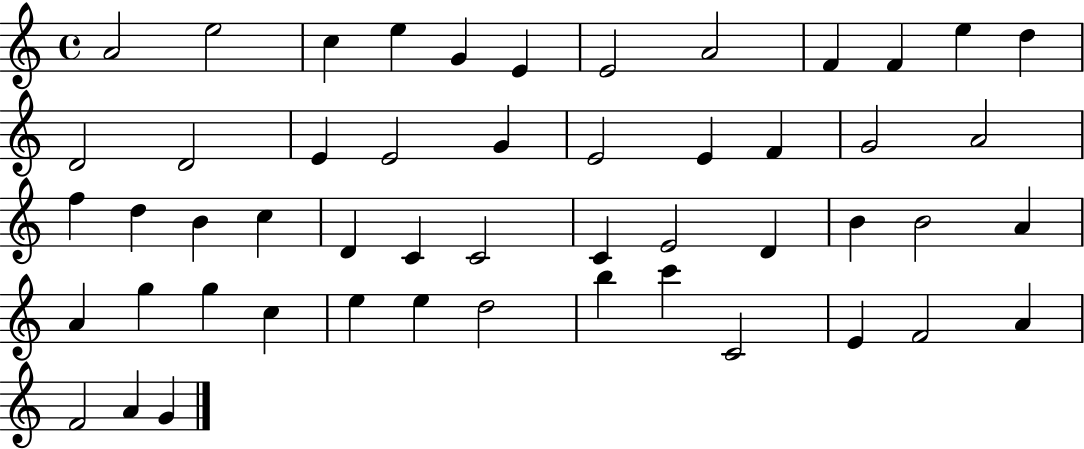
A4/h E5/h C5/q E5/q G4/q E4/q E4/h A4/h F4/q F4/q E5/q D5/q D4/h D4/h E4/q E4/h G4/q E4/h E4/q F4/q G4/h A4/h F5/q D5/q B4/q C5/q D4/q C4/q C4/h C4/q E4/h D4/q B4/q B4/h A4/q A4/q G5/q G5/q C5/q E5/q E5/q D5/h B5/q C6/q C4/h E4/q F4/h A4/q F4/h A4/q G4/q